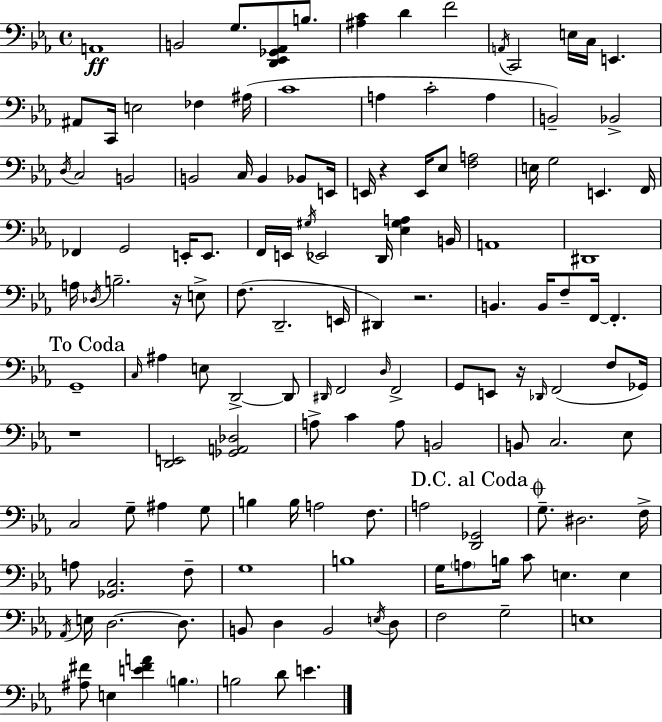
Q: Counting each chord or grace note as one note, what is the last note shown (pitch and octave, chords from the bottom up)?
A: E4